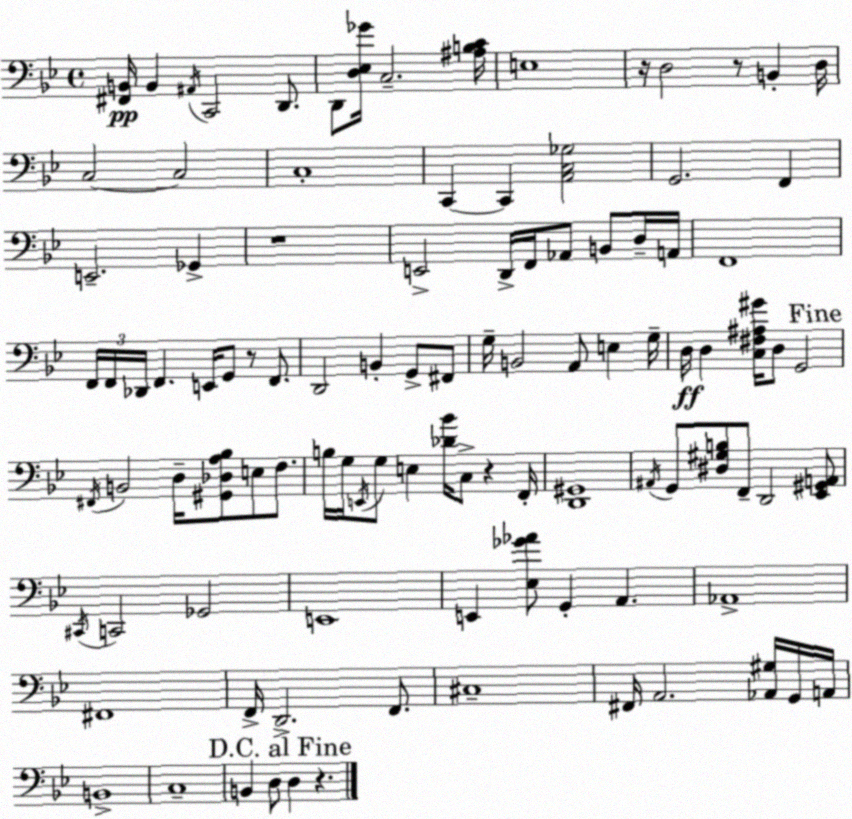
X:1
T:
M:C
L:1/8
K:Gm clef=bass
!pp![^F,,=B,,]/2 =B,,2 {/^A,,/2} C,,4 D,,3/2 | D,, [D,E,_G]/2 !tenuto!C,6 [^A,=B,C]/2 | =E,8 | z/2 D,4 z .=B,,2 D,/2 |
C,4- C,4 | .C,8 | C,,2- C,,2 [A,,C,_G,]4 | G,,6 F,,2 |
!tenuto!=E,,6 !accent!_G,,2 | z8 | !accent!=E,,4 !accent!D,,/2 F,,/2 _A,, =B,, !tenuto!D,/2 =A,,/2 | F,,8 |
(3F,,/2 F,,/2 _D,,/2 F,,3 =E,,/2 G,, z F,,3/2 | D,,4 .=B,,2 !accent!G,, ^F,, | !tenuto!G,/2 =B,,4 A,, =E,2 !tenuto!G,/2 | !ff!D,/2 D,2 [C,^F,^A,^G]/2 D, =G,,4 "^Fine"|
{/^F,,/2} =B,,4 !tenuto!D,/2 [^G,,_D,A,_B,] =E, =F,3/2 | =B,/2 G,/2 {/=E,,/2} G, =E,2 [_D_B]/2 !accent!C, z2 .F,,/2 | [D,,^G,,]8 | {/^A,,/2} G,, [^D,^G,=B,] !tenuto!F,, =D,,4 [E,,^G,,=A,,] |
{/^C,,/2} =C,,4 _G,,4 | =E,,8 | =E,,2 [_E,_G_A] .=G,,2 =A,,3 | !accent!_A,,8 |
^F,,8 | !accent!F,,/2 !accent!D,,6 F,,3/2 | !tenuto!^C,8 | ^F,,/2 A,,6 [_A,,^G,]/2 =G,,/2 =A,,/2 |
!accent!=B,,8 | !tenuto!C,8 | =B,,2 D, D,2 z3 "^D.C. al Fine"|]